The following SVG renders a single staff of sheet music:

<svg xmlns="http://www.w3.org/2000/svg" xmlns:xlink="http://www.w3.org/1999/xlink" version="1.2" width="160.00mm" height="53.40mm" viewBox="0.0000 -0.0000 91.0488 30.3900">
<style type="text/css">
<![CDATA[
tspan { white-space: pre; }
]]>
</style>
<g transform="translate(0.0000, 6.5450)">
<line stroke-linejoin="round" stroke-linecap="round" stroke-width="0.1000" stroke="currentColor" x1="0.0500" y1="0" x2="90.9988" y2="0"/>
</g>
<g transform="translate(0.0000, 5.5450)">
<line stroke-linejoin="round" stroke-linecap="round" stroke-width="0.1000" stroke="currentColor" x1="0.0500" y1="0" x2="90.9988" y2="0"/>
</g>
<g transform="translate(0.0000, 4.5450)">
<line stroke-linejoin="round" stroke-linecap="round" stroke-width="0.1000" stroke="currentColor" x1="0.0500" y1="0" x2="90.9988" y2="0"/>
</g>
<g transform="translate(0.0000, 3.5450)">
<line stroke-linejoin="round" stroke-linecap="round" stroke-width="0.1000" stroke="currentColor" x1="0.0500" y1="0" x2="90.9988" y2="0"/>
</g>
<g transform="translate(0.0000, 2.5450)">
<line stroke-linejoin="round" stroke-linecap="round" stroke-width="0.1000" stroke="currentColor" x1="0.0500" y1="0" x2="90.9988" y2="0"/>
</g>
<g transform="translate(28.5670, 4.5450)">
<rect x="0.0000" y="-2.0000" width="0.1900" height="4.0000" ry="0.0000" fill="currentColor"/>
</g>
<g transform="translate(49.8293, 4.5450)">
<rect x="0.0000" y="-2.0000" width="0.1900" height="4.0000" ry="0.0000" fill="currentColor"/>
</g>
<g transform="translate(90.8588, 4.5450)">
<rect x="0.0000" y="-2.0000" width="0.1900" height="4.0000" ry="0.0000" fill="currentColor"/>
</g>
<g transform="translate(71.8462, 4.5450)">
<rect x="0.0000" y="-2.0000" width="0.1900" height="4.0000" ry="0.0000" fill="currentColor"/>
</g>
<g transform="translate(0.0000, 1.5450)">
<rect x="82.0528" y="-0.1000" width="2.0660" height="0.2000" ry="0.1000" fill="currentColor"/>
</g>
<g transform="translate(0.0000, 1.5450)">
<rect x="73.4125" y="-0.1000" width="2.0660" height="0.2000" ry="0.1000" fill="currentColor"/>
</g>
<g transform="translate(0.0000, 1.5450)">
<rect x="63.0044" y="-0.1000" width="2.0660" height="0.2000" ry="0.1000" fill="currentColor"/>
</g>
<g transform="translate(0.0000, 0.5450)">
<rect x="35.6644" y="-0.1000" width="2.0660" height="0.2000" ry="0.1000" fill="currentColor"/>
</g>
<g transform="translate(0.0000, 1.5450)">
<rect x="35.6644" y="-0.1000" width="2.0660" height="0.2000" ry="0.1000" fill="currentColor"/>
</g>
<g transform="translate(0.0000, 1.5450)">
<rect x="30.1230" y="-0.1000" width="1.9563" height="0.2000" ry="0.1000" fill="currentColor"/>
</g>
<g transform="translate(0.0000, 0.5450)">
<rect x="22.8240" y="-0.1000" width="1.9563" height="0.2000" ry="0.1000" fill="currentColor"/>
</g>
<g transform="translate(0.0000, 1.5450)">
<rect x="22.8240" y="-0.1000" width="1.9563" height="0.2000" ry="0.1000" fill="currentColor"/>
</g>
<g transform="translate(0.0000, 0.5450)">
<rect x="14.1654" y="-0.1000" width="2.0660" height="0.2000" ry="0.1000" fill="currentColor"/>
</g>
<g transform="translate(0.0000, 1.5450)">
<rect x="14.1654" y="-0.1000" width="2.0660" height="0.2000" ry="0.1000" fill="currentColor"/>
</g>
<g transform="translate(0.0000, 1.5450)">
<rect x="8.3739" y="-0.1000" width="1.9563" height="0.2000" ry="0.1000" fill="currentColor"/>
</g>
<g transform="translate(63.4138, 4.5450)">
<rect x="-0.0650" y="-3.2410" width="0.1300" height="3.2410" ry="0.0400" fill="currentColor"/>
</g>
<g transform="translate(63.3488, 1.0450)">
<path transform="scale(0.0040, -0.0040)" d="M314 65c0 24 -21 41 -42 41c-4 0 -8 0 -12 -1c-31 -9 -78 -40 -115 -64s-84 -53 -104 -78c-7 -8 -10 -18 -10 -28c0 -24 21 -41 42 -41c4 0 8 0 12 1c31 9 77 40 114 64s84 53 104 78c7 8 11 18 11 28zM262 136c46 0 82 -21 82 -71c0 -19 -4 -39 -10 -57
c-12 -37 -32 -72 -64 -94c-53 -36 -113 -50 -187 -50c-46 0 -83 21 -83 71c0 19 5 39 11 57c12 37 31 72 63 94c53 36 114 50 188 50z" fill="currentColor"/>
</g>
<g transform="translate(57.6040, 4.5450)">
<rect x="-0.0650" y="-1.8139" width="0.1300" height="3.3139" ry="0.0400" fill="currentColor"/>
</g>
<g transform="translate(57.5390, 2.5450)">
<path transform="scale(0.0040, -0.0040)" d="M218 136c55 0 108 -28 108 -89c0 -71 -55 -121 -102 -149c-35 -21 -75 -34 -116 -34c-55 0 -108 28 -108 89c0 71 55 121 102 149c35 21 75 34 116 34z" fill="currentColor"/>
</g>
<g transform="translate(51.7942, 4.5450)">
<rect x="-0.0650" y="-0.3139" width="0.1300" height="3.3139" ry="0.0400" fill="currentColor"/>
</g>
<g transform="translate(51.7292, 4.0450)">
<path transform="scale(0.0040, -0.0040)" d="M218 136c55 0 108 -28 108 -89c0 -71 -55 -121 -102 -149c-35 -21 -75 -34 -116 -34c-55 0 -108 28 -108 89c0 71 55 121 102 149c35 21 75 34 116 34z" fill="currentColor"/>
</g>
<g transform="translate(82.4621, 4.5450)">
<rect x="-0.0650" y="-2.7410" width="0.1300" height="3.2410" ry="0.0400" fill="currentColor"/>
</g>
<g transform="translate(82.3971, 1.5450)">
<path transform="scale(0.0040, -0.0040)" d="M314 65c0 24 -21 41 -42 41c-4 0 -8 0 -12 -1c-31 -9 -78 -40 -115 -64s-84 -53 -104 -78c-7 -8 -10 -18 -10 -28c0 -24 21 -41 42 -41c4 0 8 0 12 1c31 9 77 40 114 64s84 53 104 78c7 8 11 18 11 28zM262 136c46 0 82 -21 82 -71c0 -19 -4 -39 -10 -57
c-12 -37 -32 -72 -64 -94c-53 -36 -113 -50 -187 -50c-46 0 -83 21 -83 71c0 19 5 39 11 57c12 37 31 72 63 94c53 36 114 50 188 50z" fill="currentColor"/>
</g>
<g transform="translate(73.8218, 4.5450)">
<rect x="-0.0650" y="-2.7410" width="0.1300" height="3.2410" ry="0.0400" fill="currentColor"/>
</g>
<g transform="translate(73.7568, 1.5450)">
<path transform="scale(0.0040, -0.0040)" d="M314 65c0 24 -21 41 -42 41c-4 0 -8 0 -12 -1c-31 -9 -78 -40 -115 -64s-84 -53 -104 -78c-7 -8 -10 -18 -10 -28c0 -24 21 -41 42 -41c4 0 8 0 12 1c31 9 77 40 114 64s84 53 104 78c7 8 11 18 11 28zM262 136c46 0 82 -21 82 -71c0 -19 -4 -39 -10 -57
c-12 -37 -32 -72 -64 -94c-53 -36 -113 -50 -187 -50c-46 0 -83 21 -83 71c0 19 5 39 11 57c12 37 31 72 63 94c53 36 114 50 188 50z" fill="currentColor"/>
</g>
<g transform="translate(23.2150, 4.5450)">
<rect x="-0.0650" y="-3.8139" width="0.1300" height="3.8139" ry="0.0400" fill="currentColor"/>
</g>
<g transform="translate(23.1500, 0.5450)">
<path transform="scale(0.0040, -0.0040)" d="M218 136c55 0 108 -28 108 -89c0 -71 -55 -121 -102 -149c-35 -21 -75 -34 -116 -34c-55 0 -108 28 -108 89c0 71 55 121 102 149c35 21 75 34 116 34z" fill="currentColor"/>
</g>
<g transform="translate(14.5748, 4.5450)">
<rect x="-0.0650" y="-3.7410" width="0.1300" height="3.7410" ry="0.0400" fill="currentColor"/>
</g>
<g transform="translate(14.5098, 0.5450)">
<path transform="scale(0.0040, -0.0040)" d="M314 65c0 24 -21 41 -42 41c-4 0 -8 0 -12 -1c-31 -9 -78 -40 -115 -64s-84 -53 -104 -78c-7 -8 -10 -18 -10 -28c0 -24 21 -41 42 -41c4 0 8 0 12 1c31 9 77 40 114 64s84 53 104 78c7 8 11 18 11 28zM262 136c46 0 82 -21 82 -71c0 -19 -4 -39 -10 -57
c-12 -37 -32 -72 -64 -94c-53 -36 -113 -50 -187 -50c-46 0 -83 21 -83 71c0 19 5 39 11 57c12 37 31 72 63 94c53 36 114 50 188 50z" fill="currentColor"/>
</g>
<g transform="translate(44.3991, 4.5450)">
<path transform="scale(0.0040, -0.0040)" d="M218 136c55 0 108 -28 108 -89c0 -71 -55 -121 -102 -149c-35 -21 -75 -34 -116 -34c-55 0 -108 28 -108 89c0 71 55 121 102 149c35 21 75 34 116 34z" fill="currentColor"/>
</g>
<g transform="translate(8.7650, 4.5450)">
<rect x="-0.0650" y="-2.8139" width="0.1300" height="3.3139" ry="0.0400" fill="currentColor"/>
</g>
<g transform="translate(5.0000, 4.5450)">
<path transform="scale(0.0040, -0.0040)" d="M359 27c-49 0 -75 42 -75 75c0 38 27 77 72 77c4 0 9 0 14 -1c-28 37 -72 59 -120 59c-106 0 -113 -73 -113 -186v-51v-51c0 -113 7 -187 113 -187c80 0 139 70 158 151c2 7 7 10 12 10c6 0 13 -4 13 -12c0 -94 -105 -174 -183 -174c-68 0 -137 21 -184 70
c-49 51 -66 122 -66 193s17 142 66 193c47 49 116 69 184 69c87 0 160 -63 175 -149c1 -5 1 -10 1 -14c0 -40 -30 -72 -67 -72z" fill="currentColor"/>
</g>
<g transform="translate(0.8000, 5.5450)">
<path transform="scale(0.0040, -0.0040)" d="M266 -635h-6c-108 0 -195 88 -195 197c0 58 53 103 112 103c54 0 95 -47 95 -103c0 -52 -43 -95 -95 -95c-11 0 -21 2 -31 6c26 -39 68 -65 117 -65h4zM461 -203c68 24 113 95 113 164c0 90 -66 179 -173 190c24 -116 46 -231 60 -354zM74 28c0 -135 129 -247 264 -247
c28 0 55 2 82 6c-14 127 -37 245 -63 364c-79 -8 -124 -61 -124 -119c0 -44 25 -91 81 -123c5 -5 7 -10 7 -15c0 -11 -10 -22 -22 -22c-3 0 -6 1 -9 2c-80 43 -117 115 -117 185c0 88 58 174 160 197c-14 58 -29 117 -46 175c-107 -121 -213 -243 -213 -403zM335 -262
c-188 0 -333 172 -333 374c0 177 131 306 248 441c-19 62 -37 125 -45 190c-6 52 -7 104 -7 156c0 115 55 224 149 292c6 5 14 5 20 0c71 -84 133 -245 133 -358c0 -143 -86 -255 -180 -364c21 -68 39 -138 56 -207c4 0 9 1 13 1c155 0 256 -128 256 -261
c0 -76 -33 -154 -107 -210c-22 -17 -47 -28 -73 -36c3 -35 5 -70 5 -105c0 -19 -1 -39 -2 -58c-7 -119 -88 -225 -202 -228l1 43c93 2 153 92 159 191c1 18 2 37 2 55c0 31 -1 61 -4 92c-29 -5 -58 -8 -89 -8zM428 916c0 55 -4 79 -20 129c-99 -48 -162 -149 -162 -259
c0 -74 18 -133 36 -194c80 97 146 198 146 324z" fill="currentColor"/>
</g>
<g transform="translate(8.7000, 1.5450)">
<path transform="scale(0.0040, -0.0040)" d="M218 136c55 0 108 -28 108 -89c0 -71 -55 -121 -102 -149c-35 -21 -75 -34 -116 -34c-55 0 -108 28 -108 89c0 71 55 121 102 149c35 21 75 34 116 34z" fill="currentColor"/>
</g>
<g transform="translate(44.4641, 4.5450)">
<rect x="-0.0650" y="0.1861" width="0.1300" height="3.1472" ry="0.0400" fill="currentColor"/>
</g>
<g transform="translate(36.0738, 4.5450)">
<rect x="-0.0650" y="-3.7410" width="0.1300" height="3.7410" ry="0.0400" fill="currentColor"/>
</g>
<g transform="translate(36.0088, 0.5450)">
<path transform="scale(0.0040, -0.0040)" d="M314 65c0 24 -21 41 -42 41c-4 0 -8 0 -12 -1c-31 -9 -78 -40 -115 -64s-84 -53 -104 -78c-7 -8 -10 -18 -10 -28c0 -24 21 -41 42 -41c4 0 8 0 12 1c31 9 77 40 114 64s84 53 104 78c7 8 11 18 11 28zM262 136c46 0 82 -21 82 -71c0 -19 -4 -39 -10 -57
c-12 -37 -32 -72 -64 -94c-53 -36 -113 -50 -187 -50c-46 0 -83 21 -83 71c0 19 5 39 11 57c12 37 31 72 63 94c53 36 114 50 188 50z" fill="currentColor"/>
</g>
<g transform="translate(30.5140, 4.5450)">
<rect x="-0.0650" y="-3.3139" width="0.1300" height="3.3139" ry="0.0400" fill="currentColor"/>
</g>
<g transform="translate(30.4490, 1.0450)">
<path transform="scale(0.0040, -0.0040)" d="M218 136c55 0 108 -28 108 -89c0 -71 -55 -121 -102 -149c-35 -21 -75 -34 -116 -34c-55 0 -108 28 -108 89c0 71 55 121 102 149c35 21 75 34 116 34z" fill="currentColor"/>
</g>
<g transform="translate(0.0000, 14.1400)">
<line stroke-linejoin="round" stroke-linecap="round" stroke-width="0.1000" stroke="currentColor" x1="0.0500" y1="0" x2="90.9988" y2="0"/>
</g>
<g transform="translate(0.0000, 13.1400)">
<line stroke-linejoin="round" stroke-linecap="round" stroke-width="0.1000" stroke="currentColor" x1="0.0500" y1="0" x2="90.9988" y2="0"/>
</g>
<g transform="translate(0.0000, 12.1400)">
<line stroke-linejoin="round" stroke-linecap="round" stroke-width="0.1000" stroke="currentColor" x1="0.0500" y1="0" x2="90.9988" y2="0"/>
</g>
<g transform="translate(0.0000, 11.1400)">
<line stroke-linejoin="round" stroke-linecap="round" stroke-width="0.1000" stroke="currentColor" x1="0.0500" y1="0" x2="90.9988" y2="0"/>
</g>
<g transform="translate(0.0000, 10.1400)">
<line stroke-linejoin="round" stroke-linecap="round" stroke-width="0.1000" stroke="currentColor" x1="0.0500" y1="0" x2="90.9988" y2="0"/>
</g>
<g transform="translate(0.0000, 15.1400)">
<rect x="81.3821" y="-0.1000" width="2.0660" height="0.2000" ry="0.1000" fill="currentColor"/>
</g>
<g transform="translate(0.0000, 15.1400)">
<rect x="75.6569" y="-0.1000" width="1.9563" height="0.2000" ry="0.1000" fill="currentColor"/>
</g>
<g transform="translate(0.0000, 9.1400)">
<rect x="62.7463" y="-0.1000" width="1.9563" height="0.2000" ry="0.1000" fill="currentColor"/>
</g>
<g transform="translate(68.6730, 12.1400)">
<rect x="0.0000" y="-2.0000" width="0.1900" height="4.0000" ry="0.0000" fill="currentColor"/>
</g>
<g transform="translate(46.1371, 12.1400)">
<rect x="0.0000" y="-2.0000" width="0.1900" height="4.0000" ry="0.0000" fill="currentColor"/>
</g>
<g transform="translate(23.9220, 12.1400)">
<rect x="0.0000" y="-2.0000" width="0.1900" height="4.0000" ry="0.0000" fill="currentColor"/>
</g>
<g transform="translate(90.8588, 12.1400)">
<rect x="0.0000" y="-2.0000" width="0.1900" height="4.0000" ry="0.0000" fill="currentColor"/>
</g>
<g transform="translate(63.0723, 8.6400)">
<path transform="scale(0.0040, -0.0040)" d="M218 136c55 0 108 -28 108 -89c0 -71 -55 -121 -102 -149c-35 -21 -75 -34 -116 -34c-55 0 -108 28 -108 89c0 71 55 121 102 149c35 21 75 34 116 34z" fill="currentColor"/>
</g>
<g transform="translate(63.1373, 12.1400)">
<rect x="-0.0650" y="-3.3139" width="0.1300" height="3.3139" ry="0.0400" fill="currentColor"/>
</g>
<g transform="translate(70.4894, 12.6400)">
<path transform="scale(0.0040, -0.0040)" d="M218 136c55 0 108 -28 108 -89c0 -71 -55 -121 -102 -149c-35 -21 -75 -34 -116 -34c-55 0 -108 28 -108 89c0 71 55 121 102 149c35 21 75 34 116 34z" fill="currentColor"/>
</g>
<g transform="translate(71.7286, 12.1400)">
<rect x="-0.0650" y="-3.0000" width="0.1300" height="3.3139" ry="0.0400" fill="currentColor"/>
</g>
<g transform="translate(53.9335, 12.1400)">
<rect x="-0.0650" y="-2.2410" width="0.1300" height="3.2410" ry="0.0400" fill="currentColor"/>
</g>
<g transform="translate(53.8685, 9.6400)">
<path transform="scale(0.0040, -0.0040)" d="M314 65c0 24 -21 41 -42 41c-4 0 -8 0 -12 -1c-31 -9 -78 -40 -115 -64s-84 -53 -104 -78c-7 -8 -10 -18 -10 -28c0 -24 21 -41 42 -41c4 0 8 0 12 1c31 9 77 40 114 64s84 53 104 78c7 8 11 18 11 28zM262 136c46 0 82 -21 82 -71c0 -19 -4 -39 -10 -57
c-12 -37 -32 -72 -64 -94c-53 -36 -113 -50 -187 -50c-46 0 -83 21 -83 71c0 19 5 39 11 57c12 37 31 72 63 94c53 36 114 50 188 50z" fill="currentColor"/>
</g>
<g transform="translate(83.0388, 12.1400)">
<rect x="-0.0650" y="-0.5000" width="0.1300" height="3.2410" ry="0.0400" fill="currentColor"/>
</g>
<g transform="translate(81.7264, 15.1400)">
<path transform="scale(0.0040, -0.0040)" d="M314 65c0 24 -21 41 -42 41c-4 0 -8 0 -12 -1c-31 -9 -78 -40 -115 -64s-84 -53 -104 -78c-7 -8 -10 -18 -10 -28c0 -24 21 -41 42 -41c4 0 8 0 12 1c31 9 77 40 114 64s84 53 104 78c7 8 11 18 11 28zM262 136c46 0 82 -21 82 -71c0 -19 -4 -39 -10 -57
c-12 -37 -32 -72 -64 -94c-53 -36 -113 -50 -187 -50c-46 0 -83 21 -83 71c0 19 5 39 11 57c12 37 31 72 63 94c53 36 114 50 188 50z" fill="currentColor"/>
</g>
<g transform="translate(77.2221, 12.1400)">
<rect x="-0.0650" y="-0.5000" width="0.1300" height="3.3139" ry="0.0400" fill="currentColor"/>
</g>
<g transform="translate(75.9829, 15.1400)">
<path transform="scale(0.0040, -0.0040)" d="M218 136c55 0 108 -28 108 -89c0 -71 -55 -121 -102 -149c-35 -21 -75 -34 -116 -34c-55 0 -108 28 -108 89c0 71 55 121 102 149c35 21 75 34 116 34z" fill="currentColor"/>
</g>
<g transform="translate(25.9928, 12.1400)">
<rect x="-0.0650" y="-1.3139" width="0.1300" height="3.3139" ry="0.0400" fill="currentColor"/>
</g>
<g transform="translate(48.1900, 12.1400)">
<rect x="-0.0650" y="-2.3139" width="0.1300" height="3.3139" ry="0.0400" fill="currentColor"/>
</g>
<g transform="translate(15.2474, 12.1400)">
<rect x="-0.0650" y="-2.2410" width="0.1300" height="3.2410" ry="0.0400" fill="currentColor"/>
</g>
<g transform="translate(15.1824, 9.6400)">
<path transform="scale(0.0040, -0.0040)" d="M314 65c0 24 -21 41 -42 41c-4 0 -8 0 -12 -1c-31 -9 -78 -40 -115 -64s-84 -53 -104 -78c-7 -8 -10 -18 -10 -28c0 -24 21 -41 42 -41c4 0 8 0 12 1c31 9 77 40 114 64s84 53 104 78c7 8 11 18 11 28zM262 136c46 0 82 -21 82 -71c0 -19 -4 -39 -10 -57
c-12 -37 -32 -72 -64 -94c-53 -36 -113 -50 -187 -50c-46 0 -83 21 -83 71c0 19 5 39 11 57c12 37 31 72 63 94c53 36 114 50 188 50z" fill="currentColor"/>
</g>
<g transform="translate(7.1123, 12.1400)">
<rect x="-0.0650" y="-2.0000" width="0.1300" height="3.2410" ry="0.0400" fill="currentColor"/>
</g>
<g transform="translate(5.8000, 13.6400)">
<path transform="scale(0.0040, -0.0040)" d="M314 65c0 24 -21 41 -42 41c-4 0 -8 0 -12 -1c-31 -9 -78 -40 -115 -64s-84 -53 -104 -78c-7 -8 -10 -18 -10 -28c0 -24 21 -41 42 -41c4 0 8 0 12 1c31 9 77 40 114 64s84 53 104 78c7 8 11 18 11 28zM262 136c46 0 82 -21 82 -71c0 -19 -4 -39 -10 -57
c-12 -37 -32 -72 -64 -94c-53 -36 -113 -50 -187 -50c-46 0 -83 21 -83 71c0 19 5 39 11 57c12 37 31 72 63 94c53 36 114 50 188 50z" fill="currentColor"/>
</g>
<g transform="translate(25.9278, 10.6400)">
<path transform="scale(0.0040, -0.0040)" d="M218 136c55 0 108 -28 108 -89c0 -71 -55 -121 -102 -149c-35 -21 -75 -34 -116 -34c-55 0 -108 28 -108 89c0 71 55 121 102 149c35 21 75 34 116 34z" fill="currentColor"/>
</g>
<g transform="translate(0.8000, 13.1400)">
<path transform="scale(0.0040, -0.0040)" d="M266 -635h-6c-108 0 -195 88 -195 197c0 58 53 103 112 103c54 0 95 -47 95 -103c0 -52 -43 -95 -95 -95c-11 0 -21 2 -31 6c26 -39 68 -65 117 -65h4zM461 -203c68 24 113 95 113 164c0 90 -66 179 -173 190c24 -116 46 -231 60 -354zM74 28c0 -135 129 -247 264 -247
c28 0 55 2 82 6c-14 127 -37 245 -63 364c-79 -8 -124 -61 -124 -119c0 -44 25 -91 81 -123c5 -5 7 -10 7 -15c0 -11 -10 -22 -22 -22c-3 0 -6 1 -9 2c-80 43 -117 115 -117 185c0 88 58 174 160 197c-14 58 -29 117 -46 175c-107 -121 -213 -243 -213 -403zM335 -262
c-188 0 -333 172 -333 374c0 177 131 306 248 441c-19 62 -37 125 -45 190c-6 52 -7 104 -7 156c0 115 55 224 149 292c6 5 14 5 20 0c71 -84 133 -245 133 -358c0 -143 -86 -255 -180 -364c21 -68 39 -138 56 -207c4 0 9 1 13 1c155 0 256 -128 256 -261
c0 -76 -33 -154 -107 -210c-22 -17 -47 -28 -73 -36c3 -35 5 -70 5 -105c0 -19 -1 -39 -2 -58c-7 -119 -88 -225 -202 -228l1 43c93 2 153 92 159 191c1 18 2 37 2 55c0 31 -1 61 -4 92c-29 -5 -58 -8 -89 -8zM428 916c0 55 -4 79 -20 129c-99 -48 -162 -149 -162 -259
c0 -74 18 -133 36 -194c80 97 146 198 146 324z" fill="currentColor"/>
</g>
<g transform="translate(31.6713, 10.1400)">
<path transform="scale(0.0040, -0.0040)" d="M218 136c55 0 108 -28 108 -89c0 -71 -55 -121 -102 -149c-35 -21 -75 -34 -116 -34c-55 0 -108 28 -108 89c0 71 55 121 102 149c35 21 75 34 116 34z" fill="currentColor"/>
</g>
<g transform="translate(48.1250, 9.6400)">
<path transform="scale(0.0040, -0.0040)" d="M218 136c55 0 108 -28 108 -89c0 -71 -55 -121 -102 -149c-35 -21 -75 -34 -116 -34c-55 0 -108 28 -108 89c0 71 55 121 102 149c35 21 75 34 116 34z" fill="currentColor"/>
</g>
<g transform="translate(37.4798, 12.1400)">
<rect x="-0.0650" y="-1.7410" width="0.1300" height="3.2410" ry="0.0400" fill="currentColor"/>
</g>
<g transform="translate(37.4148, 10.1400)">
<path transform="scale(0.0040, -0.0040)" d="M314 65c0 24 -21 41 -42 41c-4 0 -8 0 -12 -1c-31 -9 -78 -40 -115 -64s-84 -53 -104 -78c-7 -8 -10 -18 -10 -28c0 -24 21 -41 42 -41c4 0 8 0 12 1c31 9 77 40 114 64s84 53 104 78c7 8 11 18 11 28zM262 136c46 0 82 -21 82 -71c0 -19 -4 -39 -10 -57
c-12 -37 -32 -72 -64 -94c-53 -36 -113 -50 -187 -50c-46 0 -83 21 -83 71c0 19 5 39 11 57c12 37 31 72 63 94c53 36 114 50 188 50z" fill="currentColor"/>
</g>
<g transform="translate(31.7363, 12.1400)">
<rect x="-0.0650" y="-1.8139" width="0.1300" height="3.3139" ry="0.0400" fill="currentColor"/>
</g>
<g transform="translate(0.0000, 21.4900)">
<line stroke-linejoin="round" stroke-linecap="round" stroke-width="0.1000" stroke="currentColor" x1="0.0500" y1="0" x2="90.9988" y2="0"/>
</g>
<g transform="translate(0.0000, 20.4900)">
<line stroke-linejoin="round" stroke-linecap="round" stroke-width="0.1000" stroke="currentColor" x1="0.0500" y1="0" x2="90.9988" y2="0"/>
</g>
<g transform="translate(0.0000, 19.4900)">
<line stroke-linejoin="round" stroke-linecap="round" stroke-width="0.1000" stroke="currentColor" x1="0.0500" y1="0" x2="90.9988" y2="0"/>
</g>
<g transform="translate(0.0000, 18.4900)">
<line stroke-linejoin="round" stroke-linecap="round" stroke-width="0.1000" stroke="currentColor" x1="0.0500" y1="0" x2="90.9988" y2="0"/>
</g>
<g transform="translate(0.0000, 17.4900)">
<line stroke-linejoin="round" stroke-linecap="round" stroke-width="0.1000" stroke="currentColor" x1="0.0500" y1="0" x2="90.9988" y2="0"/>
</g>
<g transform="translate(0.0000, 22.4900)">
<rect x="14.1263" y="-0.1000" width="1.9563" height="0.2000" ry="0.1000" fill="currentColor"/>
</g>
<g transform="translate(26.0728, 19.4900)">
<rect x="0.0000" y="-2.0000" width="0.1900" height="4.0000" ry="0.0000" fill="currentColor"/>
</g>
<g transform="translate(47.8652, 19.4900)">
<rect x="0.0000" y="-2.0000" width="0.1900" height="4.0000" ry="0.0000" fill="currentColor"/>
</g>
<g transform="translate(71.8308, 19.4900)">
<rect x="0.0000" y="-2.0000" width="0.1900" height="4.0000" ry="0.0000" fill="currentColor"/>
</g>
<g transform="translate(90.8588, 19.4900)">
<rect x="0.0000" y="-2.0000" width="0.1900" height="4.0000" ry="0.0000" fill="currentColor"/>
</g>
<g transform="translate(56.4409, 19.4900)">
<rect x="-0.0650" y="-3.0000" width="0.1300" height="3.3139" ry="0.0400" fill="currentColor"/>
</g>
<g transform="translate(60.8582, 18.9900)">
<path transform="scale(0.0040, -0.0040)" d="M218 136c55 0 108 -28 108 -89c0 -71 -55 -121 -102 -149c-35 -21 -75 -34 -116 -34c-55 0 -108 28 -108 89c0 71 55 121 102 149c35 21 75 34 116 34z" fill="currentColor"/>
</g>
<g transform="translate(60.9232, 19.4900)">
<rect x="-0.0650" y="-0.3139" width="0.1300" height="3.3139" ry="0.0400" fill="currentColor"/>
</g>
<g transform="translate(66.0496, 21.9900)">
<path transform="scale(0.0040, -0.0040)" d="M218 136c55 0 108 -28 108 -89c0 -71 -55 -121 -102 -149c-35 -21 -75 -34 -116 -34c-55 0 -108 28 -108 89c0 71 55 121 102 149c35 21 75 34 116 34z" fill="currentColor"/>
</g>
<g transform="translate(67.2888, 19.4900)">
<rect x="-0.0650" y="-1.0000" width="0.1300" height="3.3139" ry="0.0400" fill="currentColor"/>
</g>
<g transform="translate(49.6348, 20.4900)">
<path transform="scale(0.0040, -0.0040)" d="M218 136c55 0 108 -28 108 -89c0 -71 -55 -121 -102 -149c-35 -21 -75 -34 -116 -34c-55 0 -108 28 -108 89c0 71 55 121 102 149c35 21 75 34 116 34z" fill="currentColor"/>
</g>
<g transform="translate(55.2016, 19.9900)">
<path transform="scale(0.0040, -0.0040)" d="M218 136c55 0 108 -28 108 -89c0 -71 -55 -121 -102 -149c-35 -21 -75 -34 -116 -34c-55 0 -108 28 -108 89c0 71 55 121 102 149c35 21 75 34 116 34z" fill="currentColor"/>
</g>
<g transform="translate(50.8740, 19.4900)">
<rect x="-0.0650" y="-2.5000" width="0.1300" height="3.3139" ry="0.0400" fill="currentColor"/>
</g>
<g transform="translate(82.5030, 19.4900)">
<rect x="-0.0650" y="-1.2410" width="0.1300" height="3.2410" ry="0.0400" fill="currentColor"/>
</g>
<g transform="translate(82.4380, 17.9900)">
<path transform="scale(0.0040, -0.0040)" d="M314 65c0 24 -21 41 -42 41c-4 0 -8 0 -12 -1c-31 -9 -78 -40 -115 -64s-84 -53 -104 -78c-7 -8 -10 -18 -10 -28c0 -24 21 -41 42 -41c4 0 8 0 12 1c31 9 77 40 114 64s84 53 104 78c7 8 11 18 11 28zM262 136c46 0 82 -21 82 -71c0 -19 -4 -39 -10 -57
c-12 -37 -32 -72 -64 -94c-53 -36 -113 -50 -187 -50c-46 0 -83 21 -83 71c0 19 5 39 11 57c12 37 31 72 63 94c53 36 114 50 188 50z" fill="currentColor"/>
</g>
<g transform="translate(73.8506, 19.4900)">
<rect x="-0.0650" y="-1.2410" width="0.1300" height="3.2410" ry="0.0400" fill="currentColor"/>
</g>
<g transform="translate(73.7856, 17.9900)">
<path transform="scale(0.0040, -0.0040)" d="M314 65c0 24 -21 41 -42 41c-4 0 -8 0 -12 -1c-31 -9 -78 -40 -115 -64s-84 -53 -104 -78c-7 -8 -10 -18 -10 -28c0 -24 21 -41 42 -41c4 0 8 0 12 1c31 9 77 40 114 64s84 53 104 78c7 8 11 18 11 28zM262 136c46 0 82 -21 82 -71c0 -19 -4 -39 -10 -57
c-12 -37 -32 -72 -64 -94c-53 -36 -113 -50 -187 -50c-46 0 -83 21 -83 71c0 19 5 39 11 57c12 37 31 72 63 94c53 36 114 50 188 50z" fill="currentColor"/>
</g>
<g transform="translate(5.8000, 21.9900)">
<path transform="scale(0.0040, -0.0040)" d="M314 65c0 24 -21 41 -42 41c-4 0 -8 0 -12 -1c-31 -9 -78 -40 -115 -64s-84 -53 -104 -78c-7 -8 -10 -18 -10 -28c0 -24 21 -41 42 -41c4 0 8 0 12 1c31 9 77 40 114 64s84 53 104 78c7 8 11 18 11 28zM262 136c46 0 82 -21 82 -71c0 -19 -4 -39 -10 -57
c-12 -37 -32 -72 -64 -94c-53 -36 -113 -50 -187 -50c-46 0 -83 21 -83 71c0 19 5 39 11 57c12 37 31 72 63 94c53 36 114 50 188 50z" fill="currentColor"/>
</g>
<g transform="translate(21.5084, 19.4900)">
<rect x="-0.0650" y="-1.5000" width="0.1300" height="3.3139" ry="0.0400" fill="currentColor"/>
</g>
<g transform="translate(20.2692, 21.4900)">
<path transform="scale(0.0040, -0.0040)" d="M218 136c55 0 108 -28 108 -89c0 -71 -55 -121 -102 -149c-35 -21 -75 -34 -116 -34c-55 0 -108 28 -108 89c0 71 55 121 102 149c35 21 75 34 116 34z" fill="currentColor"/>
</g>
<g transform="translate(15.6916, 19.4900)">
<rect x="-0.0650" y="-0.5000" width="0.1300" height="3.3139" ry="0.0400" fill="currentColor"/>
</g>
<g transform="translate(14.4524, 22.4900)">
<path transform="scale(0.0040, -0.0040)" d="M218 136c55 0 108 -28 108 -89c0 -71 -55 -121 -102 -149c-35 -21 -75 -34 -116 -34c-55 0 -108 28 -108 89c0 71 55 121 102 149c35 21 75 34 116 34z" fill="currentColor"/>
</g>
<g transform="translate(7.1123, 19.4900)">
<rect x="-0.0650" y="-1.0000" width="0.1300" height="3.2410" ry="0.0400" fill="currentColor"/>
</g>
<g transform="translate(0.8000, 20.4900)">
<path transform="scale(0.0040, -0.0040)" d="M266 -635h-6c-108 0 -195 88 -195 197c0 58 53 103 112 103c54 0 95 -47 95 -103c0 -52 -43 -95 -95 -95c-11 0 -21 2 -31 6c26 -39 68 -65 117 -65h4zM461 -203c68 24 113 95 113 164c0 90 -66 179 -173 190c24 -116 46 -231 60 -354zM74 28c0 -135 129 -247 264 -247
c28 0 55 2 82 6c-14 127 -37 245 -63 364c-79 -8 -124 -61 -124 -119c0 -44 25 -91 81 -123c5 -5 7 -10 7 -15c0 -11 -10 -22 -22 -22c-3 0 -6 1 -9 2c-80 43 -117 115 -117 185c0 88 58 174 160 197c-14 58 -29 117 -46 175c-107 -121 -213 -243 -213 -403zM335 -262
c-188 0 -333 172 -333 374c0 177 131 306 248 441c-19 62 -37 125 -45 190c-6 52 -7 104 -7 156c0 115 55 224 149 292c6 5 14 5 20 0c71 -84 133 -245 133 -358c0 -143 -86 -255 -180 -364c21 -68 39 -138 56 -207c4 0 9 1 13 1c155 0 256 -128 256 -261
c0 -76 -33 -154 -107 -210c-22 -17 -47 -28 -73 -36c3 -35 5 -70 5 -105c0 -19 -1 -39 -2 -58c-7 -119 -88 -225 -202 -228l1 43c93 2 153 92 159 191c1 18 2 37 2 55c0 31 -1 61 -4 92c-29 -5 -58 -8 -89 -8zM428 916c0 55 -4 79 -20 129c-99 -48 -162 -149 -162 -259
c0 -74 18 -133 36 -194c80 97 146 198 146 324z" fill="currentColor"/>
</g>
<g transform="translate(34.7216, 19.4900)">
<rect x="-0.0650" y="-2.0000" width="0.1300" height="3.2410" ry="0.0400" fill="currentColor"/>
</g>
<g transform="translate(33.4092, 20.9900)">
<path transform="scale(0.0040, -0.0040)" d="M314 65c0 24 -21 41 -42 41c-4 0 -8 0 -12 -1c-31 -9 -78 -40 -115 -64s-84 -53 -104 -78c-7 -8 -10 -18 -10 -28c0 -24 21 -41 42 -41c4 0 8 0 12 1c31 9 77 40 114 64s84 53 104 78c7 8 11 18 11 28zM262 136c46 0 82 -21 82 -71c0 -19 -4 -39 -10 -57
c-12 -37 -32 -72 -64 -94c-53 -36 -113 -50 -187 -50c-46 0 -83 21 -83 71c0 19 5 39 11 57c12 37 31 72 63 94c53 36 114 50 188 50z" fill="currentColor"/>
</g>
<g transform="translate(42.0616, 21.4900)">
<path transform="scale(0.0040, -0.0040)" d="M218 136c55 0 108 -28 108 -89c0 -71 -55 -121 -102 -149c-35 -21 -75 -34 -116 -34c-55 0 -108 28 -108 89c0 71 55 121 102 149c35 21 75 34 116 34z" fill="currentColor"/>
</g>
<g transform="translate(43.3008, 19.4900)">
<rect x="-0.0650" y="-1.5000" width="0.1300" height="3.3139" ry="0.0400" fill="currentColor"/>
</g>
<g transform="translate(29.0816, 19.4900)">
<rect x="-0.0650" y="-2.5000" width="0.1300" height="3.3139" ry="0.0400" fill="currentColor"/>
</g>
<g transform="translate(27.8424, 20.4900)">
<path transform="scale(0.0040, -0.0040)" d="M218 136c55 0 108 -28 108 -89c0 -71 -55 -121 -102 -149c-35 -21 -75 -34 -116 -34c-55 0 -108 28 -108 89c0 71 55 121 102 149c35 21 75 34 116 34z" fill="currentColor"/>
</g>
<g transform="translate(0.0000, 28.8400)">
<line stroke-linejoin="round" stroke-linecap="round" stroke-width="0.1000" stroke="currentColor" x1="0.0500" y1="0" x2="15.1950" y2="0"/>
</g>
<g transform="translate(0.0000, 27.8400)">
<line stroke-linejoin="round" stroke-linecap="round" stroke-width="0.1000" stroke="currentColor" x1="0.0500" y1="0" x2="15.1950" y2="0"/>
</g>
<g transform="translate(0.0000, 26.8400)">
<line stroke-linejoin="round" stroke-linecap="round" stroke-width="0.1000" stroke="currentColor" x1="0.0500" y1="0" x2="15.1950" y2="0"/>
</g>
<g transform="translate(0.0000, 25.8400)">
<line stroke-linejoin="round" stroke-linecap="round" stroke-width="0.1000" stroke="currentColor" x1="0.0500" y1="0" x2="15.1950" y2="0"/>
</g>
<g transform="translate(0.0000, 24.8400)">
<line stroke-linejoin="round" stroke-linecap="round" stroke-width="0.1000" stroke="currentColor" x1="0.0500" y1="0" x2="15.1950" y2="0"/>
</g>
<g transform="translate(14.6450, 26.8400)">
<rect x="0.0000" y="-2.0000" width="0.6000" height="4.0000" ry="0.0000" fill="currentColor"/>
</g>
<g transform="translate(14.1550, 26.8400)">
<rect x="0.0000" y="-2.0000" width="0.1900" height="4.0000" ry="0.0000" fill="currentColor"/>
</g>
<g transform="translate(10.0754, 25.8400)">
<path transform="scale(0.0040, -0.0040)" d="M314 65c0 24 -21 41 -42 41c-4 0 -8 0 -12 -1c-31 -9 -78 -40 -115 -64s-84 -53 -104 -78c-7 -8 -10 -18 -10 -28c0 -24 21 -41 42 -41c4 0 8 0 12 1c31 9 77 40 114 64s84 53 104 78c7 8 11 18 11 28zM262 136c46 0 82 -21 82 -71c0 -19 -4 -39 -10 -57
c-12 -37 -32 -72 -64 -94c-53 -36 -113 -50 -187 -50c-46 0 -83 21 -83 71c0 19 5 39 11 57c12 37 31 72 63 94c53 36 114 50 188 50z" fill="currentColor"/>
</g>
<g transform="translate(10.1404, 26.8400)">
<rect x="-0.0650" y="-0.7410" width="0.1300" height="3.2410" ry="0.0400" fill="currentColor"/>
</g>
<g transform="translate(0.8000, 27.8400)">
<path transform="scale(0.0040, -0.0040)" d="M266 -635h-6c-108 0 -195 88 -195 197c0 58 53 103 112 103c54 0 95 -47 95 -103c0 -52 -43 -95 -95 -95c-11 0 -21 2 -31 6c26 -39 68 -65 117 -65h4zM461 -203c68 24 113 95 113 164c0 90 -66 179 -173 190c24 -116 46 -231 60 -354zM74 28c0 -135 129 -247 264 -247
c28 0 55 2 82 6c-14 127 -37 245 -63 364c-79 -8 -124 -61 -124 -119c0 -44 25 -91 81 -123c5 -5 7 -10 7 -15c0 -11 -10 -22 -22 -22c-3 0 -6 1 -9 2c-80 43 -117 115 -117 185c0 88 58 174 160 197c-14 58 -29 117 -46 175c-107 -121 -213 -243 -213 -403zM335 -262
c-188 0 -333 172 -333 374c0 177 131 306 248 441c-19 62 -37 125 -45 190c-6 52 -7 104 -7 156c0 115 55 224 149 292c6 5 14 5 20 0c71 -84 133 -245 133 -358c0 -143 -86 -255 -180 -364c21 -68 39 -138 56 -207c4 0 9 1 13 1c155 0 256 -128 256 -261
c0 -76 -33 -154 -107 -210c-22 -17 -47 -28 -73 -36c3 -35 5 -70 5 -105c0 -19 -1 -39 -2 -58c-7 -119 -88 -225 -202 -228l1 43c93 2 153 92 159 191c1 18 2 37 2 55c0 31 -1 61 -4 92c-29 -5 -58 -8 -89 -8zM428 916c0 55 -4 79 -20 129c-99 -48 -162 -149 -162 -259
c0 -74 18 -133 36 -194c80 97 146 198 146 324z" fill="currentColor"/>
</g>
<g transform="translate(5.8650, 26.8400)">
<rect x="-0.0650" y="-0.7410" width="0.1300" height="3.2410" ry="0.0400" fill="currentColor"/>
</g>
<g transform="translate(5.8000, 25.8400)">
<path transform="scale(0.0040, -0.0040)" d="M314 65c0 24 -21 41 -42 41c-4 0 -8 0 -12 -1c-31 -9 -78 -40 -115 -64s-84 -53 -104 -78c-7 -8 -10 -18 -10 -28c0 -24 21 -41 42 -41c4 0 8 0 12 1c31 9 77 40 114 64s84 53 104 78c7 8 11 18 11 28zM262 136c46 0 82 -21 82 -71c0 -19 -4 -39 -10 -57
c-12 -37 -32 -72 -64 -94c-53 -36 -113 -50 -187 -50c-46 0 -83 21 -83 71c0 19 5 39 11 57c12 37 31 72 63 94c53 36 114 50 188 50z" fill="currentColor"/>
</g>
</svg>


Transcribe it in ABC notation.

X:1
T:
M:C
L:1/8
K:C
a2 c'4 c'2 | b2 c'4 B2 | c2 f2 b4 | a4 a4 |
F4 g4 | e2 f2 f4 | g2 g4 b2 | A2 C2 C4 |
D4 C2 E2 | G2 F4 E2 | G2 A2 c2 D2 | e4 e4 |
d4 d4 |]